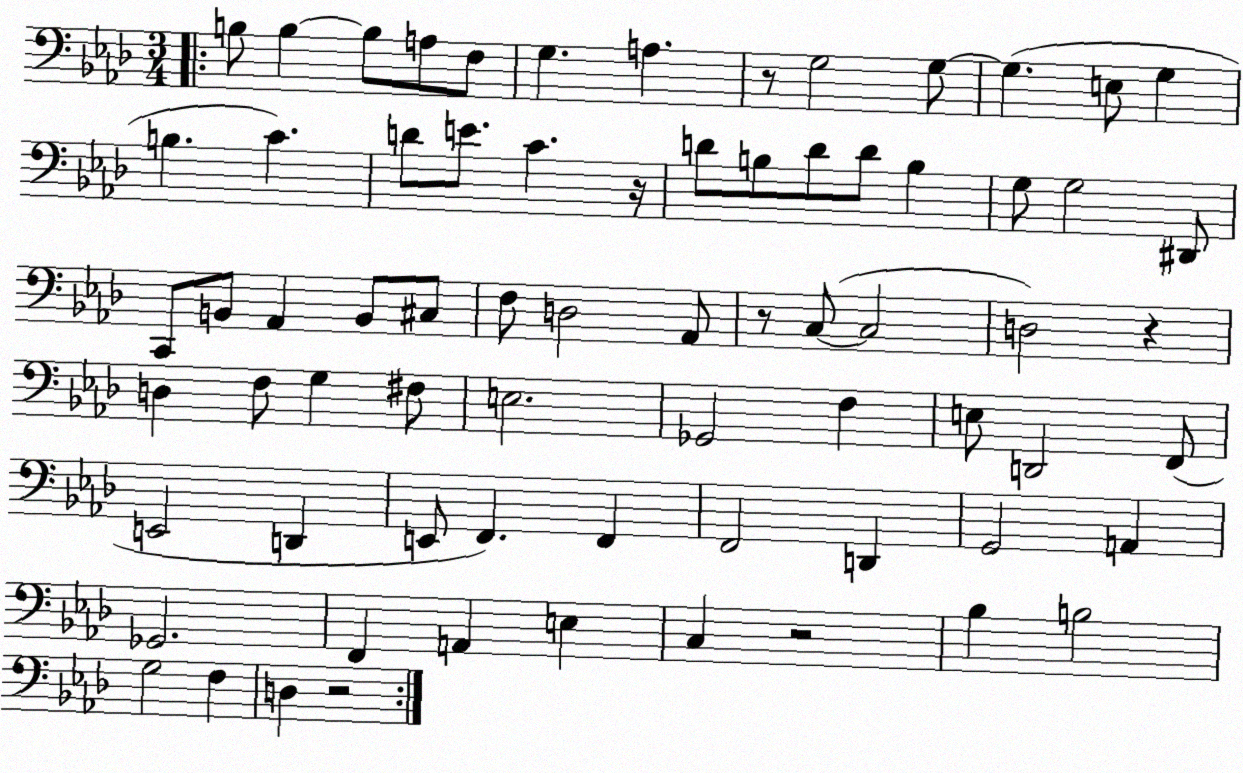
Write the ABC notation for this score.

X:1
T:
M:3/4
L:1/8
K:Ab clef=bass
|: =B, =B,2- =B, =A, F, | G,3 =A,3 | z G,4 G,- | (G,3 =E, G,2 |
=B,3 C3) | =D =E3/2 C3 z/2 | =D =B, =D =D =B,2 | G, G,4 ^D,, |
C,, =B,, A,,2 =B,, ^C, | F, =D,4 A,, | z (C,- C,4 | =D,4) z2 |
=D,2 F, G,2 ^F, | =E,6 | _G,,4 F,2 | =E, =D,,4 (F,, |
=E,,4 =D,,2 | =E,, F,,3) F,,2 | F,,4 =D,,2 | G,,4 =A,,2 |
_G,,6 | F,,2 =A,,2 =E,2 | C,2 z4 | B,2 =B,4 |
G,4 F,2 | =D,2 z4 :|